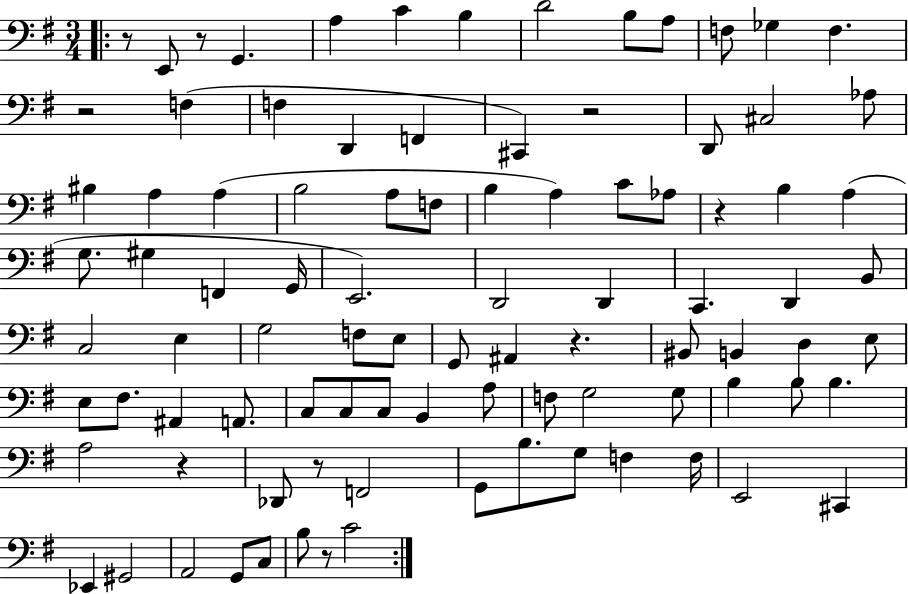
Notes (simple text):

R/e E2/e R/e G2/q. A3/q C4/q B3/q D4/h B3/e A3/e F3/e Gb3/q F3/q. R/h F3/q F3/q D2/q F2/q C#2/q R/h D2/e C#3/h Ab3/e B#3/q A3/q A3/q B3/h A3/e F3/e B3/q A3/q C4/e Ab3/e R/q B3/q A3/q G3/e. G#3/q F2/q G2/s E2/h. D2/h D2/q C2/q. D2/q B2/e C3/h E3/q G3/h F3/e E3/e G2/e A#2/q R/q. B#2/e B2/q D3/q E3/e E3/e F#3/e. A#2/q A2/e. C3/e C3/e C3/e B2/q A3/e F3/e G3/h G3/e B3/q B3/e B3/q. A3/h R/q Db2/e R/e F2/h G2/e B3/e. G3/e F3/q F3/s E2/h C#2/q Eb2/q G#2/h A2/h G2/e C3/e B3/e R/e C4/h